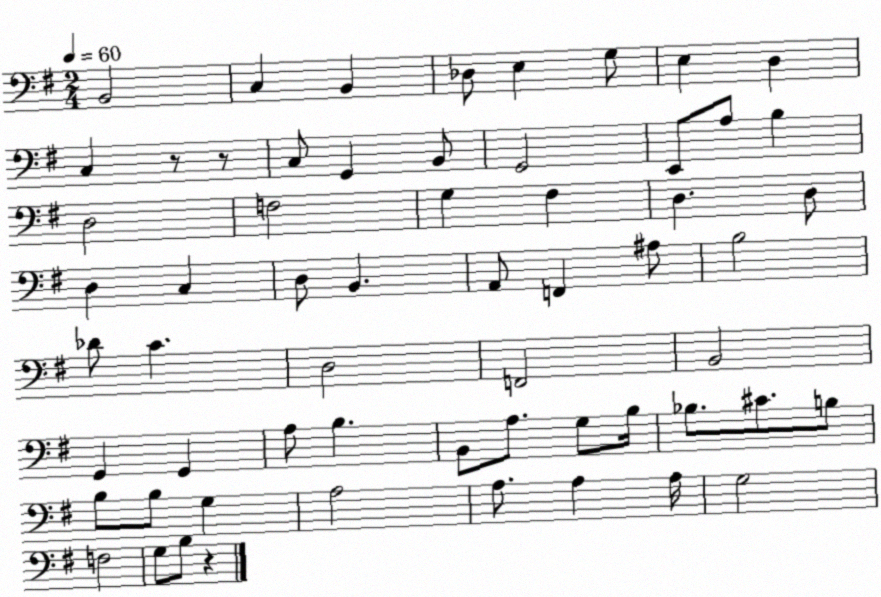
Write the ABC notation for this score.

X:1
T:
M:2/4
L:1/8
Q:1/4=60
K:G clef=bass
B,,4 | C,2 B,,2 | _D, E,2 G, | E,2 D,2 |
C,2 z z | C, G,,2 B,, | G,,4 | E,, A, B,2 |
D,4 | =F,4 | G,2 F,2 | D,3 D, |
D,2 C,2 | D, B,,3 | A,, =F,,2 ^A, | B,4 |
_D C3 | D,4 | =F,,4 | B,,4 |
G,,2 G,,2 | A, B,3 | B,, A,3/2 G, B,/2 | _B,3/2 ^C3/2 =B, |
B, B, G,2 | A,4 | A,3/2 A,2 A,/2 | G,4 |
=F,4 | G, B, z2 |]